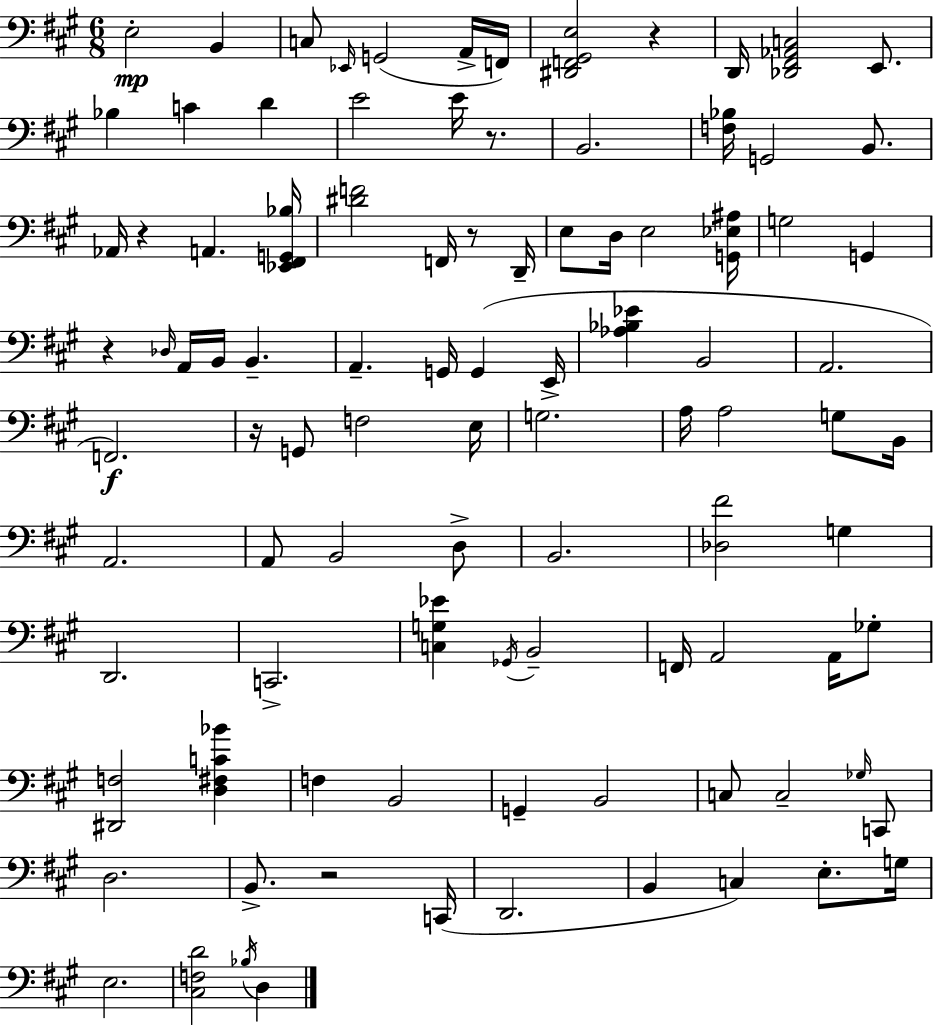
E3/h B2/q C3/e {Eb2/s} G2/h A2/s F2/s [D#2,F2,G#2,E3]/h R/q D2/s [Db2,F#2,Ab2,C3]/h E2/e. Bb3/q C4/q D4/q E4/h E4/s R/e. B2/h. [F3,Bb3]/s G2/h B2/e. Ab2/s R/q A2/q. [Eb2,F#2,G2,Bb3]/s [D#4,F4]/h F2/s R/e D2/s E3/e D3/s E3/h [G2,Eb3,A#3]/s G3/h G2/q R/q {Db3/s} A2/s B2/s B2/q. A2/q. G2/s G2/q E2/s [Ab3,Bb3,Eb4]/q B2/h A2/h. F2/h. R/s G2/e F3/h E3/s G3/h. A3/s A3/h G3/e B2/s A2/h. A2/e B2/h D3/e B2/h. [Db3,F#4]/h G3/q D2/h. C2/h. [C3,G3,Eb4]/q {Gb2/s} B2/h F2/s A2/h A2/s Gb3/e [D#2,F3]/h [D3,F#3,C4,Bb4]/q F3/q B2/h G2/q B2/h C3/e C3/h {Gb3/s} C2/e D3/h. B2/e. R/h C2/s D2/h. B2/q C3/q E3/e. G3/s E3/h. [C#3,F3,D4]/h {Bb3/s} D3/q